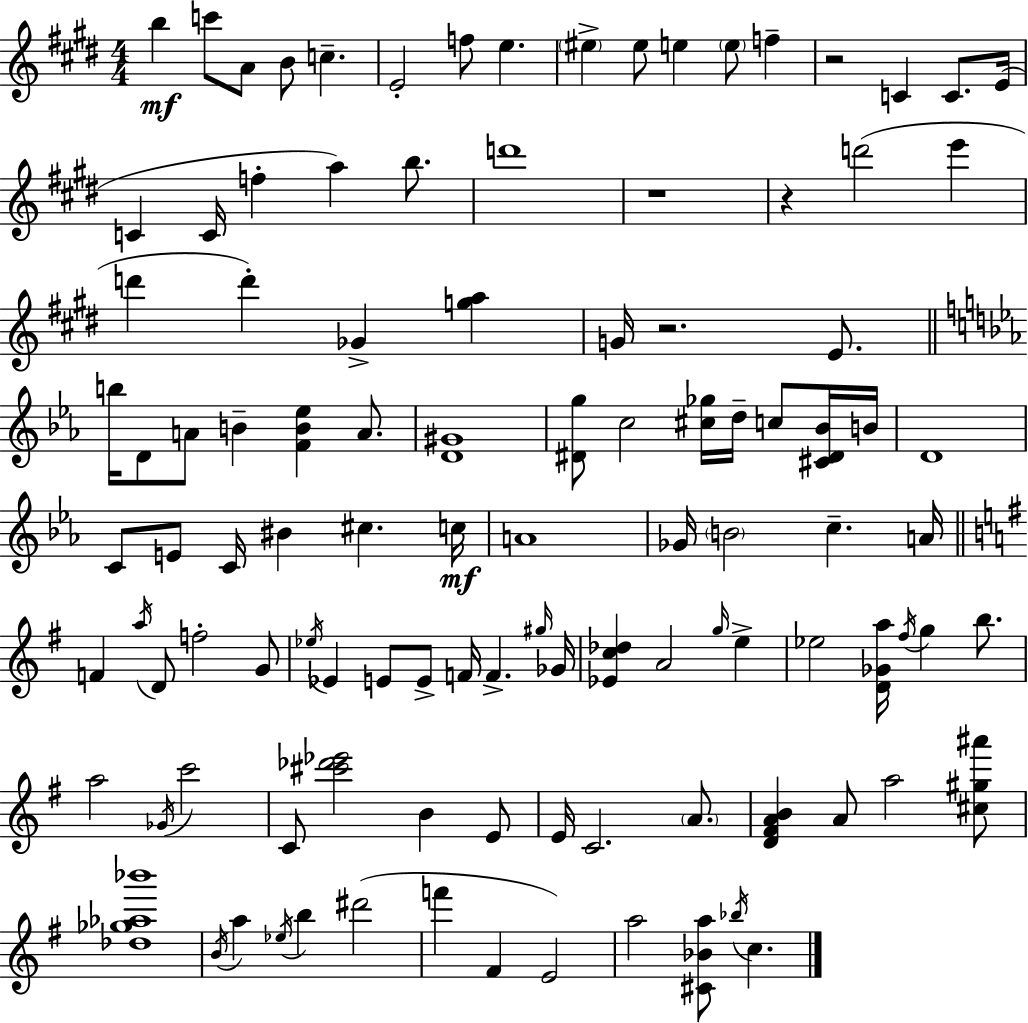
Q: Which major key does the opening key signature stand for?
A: E major